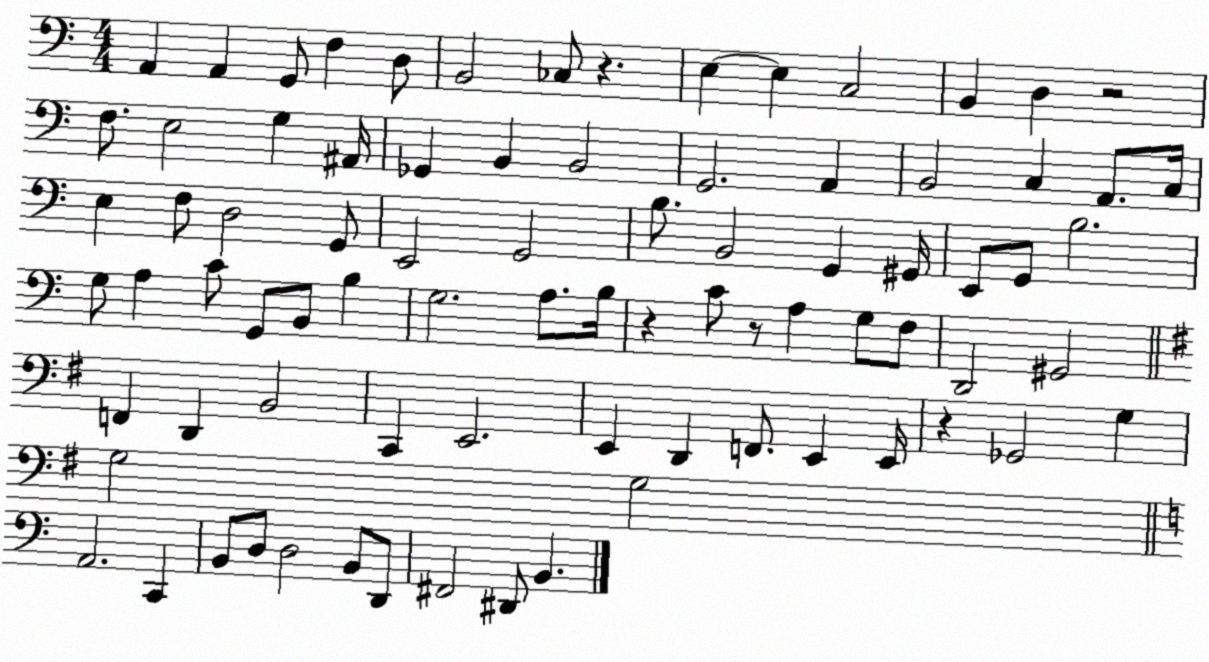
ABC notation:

X:1
T:
M:4/4
L:1/8
K:C clef=bass
A,,2 A,,2 G,, F,2 D, | B,,4 _C, z3 | E,2- E,2 C,4 | B,,2 D,2 z4 |
F,3/2 E,4 G,2 ^A,,/2 | _G,,2 B,,2 B,,4 | G,,6 A,,2 | B,,4 C,2 A,,3/2 C,/2 |
E,2 F, D,4 G,, | E,,4 G,,4 | B,3/2 B,,4 G,,2 ^G,,/2 | E,, G,, B,6 |
G, A,2 C G,, B,, B,2 | G,6 A,3/2 B,/2 | z2 C z A,2 G, F, | D,,4 ^G,,4 ||
K:Em clef=bass
=F,,2 D,,2 B,,4 | C,,2 E,,6 | E,,2 D,,2 =F,,3/2 E,,2 E,,/2 | z2 _G,,4 =G,2 |
G,4 G,4 ||
K:C clef=bass
A,,6 C,,2 | B,, D, D,4 B,, D,, | ^F,,4 ^D,, B,,3 |]